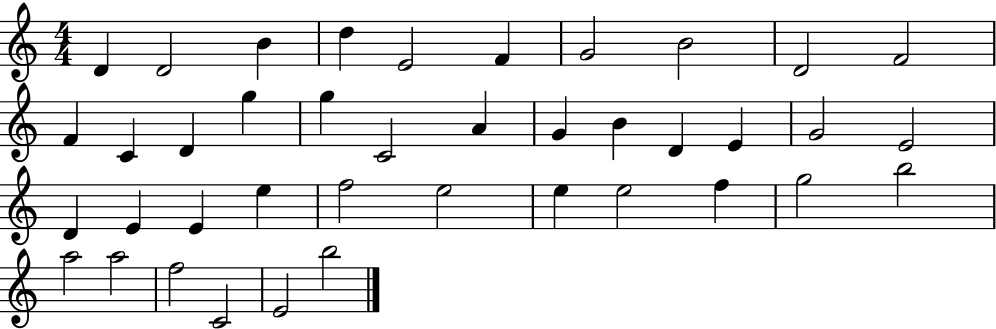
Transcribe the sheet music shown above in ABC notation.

X:1
T:
M:4/4
L:1/8
K:C
D2 D4 B2 | d2 E4 F2 | G4 B4 | D4 F4 |
F2 C2 D2 g2 | g2 C4 A2 | G2 B2 D2 E2 | G4 E4 |
D2 E2 E2 e2 | f4 e4 | e2 e4 f2 | g4 b4 |
a4 a4 | f4 C4 | E4 b4 |]